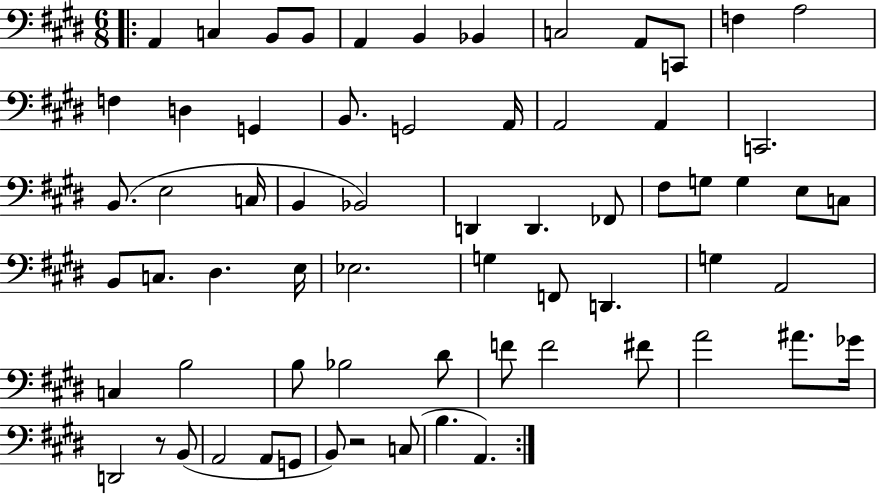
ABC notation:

X:1
T:
M:6/8
L:1/8
K:E clef=bass
|: A,,2 =C,2 B,, B,, | A,,2 B,,2 _B,,2 | =C,4 A,, =C,, | =F,2 A,4 |
=F,2 =D,2 =G,,2 | B,,3/2 =G,,4 A,,/2 | A,,4 A,,2 | =C,,6 |
(B,,3/2 E,4 =C,/2 | B,,2 _B,,4) | =D,,2 =D,,3 _F,, | F, =G, =G,2 E, =C, |
B,, =C,3/2 D,3 E,/2 | _E,6 | =G,2 =F,, =D,,3 | =G,2 A,,4 |
=C,2 B,4 | B, _B,4 D | =F =F4 ^F | A4 ^A3/2 _G/2 |
=D,,4 z (B,, | A,,4 A,, =G,, | B,,) z4 (=C, | B,3 A,,3) :|